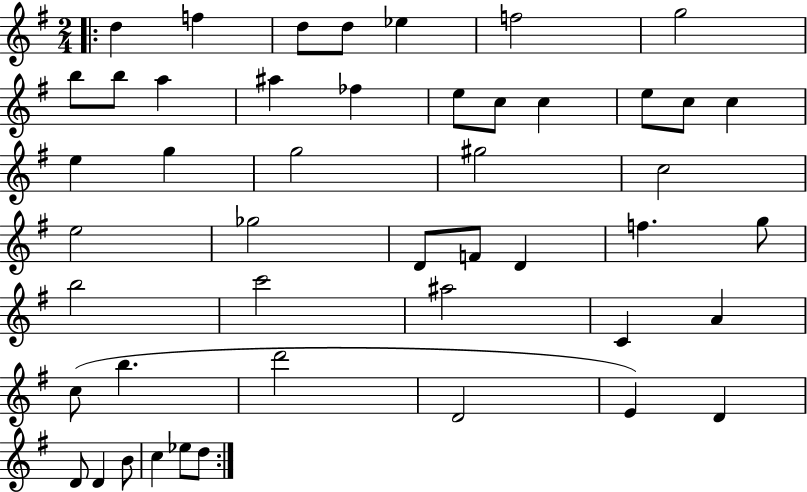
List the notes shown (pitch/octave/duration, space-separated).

D5/q F5/q D5/e D5/e Eb5/q F5/h G5/h B5/e B5/e A5/q A#5/q Fb5/q E5/e C5/e C5/q E5/e C5/e C5/q E5/q G5/q G5/h G#5/h C5/h E5/h Gb5/h D4/e F4/e D4/q F5/q. G5/e B5/h C6/h A#5/h C4/q A4/q C5/e B5/q. D6/h D4/h E4/q D4/q D4/e D4/q B4/e C5/q Eb5/e D5/e